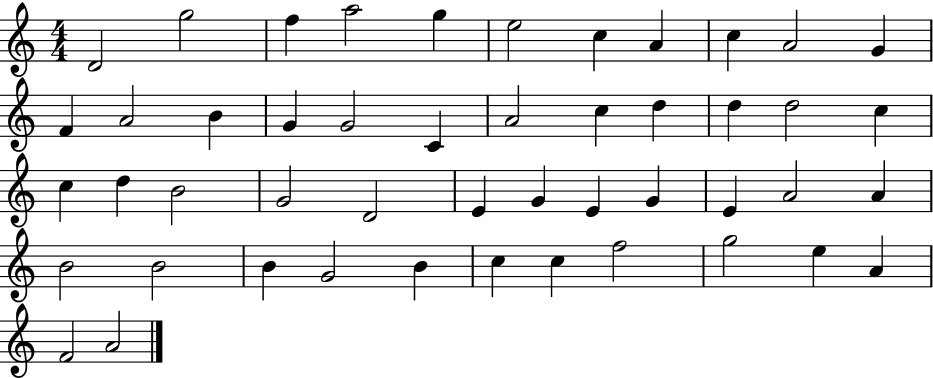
X:1
T:
M:4/4
L:1/8
K:C
D4 g4 | f2 a4 g2 | e4 c2 A2 | c2 A4 G2 |
F2 A4 B2 | G2 G4 C2 | A4 c2 d2 | d2 d4 c2 |
c2 d2 B4 | G4 D4 | E2 G2 E2 G2 | E2 A4 A2 |
B4 B4 | B2 G4 B2 | c2 c2 f4 | g4 e2 A2 |
F4 A4 |]